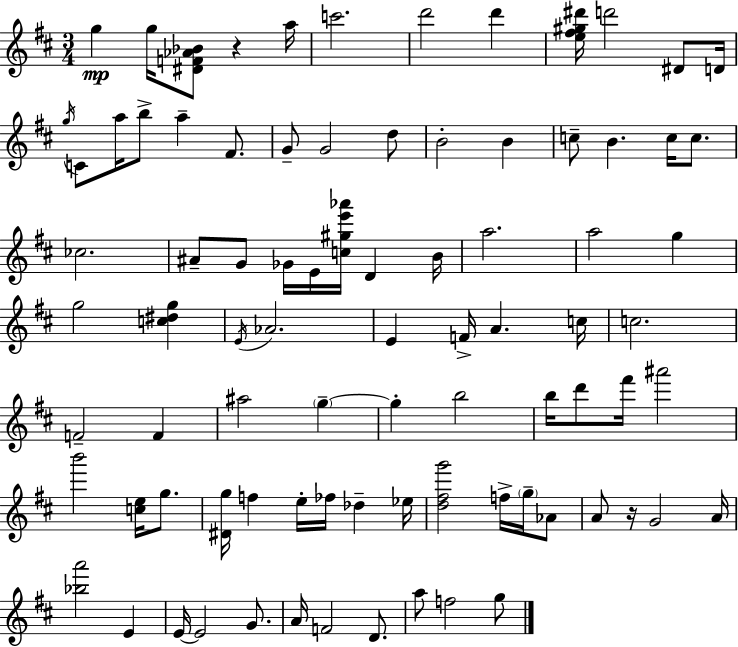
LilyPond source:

{
  \clef treble
  \numericTimeSignature
  \time 3/4
  \key d \major
  g''4\mp g''16 <dis' f' aes' bes'>8 r4 a''16 | c'''2. | d'''2 d'''4 | <e'' fis'' gis'' dis'''>16 d'''2 dis'8 d'16 | \break \acciaccatura { g''16 } c'8 a''16 b''8-> a''4-- fis'8. | g'8-- g'2 d''8 | b'2-. b'4 | c''8-- b'4. c''16 c''8. | \break ces''2. | ais'8-- g'8 ges'16 e'16 <c'' gis'' e''' aes'''>16 d'4 b'16 | a''2. | a''2 g''4 | \break g''2 <c'' dis'' g''>4 | \acciaccatura { e'16 } aes'2. | e'4 f'16-> a'4. c''16 | c''2. | \break f'2-- f'4 | ais''2 \parenthesize g''4--~ | g''4-. b''2 | b''16 d'''8 fis'''16 ais'''2 | \break b'''2 <c'' e''>16 g''8. | <dis' g''>16 f''4 e''16-. fes''16 des''4-- ees''16 | <d'' fis'' g'''>2 f''16-> \parenthesize g''16-- aes'8 | a'8 r16 g'2 a'16 | \break <bes'' a'''>2 e'4 | e'16~ e'2 g'8. | a'16 f'2 d'8. | a''8 f''2 g''8 | \break \bar "|."
}